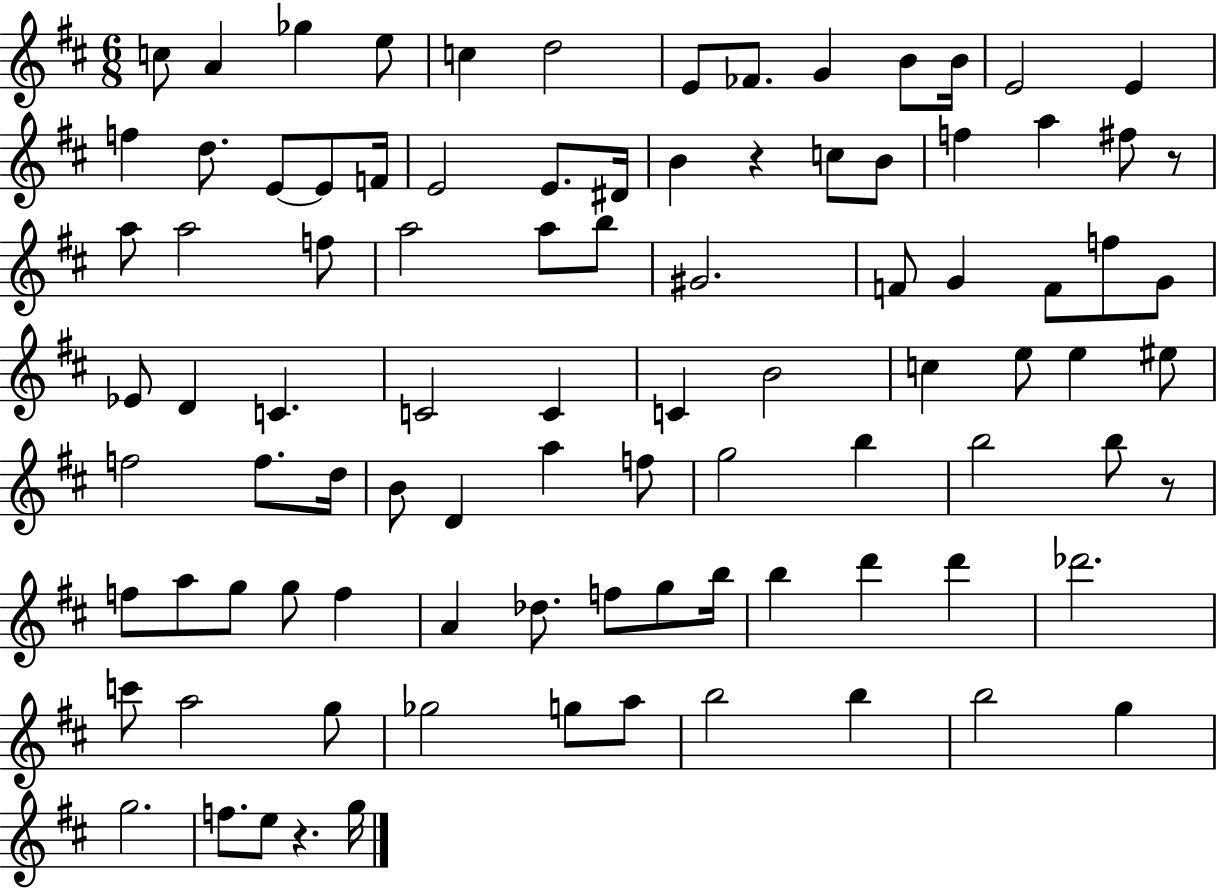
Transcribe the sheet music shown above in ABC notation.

X:1
T:
M:6/8
L:1/8
K:D
=c A2 _g2 e | =c2 d4 | E _F3/2 G2 B B/2 | E4 E2 |
=f2 d3/2 E- E =F/2 | E4 E3/2 ^D/2 | B2 z2 =c B | =f2 a2 ^f z |
a a4 =f | a4 a b | ^G6 | =F G2 =F =f G |
_E D2 =C3 | =C4 =C2 | =C2 B4 | =c2 e e2 ^e |
=f4 =f3/2 d/2 | B D2 a2 =f | g4 b2 | b4 b z |
=f a g g =f2 | A2 _d3/2 =f g b/2 | b2 d'2 d'2 | _d'6 |
=c' a4 g | _g4 =g a | b4 b2 | b4 g2 |
g6 | =f3/2 e z3 g/2 |]